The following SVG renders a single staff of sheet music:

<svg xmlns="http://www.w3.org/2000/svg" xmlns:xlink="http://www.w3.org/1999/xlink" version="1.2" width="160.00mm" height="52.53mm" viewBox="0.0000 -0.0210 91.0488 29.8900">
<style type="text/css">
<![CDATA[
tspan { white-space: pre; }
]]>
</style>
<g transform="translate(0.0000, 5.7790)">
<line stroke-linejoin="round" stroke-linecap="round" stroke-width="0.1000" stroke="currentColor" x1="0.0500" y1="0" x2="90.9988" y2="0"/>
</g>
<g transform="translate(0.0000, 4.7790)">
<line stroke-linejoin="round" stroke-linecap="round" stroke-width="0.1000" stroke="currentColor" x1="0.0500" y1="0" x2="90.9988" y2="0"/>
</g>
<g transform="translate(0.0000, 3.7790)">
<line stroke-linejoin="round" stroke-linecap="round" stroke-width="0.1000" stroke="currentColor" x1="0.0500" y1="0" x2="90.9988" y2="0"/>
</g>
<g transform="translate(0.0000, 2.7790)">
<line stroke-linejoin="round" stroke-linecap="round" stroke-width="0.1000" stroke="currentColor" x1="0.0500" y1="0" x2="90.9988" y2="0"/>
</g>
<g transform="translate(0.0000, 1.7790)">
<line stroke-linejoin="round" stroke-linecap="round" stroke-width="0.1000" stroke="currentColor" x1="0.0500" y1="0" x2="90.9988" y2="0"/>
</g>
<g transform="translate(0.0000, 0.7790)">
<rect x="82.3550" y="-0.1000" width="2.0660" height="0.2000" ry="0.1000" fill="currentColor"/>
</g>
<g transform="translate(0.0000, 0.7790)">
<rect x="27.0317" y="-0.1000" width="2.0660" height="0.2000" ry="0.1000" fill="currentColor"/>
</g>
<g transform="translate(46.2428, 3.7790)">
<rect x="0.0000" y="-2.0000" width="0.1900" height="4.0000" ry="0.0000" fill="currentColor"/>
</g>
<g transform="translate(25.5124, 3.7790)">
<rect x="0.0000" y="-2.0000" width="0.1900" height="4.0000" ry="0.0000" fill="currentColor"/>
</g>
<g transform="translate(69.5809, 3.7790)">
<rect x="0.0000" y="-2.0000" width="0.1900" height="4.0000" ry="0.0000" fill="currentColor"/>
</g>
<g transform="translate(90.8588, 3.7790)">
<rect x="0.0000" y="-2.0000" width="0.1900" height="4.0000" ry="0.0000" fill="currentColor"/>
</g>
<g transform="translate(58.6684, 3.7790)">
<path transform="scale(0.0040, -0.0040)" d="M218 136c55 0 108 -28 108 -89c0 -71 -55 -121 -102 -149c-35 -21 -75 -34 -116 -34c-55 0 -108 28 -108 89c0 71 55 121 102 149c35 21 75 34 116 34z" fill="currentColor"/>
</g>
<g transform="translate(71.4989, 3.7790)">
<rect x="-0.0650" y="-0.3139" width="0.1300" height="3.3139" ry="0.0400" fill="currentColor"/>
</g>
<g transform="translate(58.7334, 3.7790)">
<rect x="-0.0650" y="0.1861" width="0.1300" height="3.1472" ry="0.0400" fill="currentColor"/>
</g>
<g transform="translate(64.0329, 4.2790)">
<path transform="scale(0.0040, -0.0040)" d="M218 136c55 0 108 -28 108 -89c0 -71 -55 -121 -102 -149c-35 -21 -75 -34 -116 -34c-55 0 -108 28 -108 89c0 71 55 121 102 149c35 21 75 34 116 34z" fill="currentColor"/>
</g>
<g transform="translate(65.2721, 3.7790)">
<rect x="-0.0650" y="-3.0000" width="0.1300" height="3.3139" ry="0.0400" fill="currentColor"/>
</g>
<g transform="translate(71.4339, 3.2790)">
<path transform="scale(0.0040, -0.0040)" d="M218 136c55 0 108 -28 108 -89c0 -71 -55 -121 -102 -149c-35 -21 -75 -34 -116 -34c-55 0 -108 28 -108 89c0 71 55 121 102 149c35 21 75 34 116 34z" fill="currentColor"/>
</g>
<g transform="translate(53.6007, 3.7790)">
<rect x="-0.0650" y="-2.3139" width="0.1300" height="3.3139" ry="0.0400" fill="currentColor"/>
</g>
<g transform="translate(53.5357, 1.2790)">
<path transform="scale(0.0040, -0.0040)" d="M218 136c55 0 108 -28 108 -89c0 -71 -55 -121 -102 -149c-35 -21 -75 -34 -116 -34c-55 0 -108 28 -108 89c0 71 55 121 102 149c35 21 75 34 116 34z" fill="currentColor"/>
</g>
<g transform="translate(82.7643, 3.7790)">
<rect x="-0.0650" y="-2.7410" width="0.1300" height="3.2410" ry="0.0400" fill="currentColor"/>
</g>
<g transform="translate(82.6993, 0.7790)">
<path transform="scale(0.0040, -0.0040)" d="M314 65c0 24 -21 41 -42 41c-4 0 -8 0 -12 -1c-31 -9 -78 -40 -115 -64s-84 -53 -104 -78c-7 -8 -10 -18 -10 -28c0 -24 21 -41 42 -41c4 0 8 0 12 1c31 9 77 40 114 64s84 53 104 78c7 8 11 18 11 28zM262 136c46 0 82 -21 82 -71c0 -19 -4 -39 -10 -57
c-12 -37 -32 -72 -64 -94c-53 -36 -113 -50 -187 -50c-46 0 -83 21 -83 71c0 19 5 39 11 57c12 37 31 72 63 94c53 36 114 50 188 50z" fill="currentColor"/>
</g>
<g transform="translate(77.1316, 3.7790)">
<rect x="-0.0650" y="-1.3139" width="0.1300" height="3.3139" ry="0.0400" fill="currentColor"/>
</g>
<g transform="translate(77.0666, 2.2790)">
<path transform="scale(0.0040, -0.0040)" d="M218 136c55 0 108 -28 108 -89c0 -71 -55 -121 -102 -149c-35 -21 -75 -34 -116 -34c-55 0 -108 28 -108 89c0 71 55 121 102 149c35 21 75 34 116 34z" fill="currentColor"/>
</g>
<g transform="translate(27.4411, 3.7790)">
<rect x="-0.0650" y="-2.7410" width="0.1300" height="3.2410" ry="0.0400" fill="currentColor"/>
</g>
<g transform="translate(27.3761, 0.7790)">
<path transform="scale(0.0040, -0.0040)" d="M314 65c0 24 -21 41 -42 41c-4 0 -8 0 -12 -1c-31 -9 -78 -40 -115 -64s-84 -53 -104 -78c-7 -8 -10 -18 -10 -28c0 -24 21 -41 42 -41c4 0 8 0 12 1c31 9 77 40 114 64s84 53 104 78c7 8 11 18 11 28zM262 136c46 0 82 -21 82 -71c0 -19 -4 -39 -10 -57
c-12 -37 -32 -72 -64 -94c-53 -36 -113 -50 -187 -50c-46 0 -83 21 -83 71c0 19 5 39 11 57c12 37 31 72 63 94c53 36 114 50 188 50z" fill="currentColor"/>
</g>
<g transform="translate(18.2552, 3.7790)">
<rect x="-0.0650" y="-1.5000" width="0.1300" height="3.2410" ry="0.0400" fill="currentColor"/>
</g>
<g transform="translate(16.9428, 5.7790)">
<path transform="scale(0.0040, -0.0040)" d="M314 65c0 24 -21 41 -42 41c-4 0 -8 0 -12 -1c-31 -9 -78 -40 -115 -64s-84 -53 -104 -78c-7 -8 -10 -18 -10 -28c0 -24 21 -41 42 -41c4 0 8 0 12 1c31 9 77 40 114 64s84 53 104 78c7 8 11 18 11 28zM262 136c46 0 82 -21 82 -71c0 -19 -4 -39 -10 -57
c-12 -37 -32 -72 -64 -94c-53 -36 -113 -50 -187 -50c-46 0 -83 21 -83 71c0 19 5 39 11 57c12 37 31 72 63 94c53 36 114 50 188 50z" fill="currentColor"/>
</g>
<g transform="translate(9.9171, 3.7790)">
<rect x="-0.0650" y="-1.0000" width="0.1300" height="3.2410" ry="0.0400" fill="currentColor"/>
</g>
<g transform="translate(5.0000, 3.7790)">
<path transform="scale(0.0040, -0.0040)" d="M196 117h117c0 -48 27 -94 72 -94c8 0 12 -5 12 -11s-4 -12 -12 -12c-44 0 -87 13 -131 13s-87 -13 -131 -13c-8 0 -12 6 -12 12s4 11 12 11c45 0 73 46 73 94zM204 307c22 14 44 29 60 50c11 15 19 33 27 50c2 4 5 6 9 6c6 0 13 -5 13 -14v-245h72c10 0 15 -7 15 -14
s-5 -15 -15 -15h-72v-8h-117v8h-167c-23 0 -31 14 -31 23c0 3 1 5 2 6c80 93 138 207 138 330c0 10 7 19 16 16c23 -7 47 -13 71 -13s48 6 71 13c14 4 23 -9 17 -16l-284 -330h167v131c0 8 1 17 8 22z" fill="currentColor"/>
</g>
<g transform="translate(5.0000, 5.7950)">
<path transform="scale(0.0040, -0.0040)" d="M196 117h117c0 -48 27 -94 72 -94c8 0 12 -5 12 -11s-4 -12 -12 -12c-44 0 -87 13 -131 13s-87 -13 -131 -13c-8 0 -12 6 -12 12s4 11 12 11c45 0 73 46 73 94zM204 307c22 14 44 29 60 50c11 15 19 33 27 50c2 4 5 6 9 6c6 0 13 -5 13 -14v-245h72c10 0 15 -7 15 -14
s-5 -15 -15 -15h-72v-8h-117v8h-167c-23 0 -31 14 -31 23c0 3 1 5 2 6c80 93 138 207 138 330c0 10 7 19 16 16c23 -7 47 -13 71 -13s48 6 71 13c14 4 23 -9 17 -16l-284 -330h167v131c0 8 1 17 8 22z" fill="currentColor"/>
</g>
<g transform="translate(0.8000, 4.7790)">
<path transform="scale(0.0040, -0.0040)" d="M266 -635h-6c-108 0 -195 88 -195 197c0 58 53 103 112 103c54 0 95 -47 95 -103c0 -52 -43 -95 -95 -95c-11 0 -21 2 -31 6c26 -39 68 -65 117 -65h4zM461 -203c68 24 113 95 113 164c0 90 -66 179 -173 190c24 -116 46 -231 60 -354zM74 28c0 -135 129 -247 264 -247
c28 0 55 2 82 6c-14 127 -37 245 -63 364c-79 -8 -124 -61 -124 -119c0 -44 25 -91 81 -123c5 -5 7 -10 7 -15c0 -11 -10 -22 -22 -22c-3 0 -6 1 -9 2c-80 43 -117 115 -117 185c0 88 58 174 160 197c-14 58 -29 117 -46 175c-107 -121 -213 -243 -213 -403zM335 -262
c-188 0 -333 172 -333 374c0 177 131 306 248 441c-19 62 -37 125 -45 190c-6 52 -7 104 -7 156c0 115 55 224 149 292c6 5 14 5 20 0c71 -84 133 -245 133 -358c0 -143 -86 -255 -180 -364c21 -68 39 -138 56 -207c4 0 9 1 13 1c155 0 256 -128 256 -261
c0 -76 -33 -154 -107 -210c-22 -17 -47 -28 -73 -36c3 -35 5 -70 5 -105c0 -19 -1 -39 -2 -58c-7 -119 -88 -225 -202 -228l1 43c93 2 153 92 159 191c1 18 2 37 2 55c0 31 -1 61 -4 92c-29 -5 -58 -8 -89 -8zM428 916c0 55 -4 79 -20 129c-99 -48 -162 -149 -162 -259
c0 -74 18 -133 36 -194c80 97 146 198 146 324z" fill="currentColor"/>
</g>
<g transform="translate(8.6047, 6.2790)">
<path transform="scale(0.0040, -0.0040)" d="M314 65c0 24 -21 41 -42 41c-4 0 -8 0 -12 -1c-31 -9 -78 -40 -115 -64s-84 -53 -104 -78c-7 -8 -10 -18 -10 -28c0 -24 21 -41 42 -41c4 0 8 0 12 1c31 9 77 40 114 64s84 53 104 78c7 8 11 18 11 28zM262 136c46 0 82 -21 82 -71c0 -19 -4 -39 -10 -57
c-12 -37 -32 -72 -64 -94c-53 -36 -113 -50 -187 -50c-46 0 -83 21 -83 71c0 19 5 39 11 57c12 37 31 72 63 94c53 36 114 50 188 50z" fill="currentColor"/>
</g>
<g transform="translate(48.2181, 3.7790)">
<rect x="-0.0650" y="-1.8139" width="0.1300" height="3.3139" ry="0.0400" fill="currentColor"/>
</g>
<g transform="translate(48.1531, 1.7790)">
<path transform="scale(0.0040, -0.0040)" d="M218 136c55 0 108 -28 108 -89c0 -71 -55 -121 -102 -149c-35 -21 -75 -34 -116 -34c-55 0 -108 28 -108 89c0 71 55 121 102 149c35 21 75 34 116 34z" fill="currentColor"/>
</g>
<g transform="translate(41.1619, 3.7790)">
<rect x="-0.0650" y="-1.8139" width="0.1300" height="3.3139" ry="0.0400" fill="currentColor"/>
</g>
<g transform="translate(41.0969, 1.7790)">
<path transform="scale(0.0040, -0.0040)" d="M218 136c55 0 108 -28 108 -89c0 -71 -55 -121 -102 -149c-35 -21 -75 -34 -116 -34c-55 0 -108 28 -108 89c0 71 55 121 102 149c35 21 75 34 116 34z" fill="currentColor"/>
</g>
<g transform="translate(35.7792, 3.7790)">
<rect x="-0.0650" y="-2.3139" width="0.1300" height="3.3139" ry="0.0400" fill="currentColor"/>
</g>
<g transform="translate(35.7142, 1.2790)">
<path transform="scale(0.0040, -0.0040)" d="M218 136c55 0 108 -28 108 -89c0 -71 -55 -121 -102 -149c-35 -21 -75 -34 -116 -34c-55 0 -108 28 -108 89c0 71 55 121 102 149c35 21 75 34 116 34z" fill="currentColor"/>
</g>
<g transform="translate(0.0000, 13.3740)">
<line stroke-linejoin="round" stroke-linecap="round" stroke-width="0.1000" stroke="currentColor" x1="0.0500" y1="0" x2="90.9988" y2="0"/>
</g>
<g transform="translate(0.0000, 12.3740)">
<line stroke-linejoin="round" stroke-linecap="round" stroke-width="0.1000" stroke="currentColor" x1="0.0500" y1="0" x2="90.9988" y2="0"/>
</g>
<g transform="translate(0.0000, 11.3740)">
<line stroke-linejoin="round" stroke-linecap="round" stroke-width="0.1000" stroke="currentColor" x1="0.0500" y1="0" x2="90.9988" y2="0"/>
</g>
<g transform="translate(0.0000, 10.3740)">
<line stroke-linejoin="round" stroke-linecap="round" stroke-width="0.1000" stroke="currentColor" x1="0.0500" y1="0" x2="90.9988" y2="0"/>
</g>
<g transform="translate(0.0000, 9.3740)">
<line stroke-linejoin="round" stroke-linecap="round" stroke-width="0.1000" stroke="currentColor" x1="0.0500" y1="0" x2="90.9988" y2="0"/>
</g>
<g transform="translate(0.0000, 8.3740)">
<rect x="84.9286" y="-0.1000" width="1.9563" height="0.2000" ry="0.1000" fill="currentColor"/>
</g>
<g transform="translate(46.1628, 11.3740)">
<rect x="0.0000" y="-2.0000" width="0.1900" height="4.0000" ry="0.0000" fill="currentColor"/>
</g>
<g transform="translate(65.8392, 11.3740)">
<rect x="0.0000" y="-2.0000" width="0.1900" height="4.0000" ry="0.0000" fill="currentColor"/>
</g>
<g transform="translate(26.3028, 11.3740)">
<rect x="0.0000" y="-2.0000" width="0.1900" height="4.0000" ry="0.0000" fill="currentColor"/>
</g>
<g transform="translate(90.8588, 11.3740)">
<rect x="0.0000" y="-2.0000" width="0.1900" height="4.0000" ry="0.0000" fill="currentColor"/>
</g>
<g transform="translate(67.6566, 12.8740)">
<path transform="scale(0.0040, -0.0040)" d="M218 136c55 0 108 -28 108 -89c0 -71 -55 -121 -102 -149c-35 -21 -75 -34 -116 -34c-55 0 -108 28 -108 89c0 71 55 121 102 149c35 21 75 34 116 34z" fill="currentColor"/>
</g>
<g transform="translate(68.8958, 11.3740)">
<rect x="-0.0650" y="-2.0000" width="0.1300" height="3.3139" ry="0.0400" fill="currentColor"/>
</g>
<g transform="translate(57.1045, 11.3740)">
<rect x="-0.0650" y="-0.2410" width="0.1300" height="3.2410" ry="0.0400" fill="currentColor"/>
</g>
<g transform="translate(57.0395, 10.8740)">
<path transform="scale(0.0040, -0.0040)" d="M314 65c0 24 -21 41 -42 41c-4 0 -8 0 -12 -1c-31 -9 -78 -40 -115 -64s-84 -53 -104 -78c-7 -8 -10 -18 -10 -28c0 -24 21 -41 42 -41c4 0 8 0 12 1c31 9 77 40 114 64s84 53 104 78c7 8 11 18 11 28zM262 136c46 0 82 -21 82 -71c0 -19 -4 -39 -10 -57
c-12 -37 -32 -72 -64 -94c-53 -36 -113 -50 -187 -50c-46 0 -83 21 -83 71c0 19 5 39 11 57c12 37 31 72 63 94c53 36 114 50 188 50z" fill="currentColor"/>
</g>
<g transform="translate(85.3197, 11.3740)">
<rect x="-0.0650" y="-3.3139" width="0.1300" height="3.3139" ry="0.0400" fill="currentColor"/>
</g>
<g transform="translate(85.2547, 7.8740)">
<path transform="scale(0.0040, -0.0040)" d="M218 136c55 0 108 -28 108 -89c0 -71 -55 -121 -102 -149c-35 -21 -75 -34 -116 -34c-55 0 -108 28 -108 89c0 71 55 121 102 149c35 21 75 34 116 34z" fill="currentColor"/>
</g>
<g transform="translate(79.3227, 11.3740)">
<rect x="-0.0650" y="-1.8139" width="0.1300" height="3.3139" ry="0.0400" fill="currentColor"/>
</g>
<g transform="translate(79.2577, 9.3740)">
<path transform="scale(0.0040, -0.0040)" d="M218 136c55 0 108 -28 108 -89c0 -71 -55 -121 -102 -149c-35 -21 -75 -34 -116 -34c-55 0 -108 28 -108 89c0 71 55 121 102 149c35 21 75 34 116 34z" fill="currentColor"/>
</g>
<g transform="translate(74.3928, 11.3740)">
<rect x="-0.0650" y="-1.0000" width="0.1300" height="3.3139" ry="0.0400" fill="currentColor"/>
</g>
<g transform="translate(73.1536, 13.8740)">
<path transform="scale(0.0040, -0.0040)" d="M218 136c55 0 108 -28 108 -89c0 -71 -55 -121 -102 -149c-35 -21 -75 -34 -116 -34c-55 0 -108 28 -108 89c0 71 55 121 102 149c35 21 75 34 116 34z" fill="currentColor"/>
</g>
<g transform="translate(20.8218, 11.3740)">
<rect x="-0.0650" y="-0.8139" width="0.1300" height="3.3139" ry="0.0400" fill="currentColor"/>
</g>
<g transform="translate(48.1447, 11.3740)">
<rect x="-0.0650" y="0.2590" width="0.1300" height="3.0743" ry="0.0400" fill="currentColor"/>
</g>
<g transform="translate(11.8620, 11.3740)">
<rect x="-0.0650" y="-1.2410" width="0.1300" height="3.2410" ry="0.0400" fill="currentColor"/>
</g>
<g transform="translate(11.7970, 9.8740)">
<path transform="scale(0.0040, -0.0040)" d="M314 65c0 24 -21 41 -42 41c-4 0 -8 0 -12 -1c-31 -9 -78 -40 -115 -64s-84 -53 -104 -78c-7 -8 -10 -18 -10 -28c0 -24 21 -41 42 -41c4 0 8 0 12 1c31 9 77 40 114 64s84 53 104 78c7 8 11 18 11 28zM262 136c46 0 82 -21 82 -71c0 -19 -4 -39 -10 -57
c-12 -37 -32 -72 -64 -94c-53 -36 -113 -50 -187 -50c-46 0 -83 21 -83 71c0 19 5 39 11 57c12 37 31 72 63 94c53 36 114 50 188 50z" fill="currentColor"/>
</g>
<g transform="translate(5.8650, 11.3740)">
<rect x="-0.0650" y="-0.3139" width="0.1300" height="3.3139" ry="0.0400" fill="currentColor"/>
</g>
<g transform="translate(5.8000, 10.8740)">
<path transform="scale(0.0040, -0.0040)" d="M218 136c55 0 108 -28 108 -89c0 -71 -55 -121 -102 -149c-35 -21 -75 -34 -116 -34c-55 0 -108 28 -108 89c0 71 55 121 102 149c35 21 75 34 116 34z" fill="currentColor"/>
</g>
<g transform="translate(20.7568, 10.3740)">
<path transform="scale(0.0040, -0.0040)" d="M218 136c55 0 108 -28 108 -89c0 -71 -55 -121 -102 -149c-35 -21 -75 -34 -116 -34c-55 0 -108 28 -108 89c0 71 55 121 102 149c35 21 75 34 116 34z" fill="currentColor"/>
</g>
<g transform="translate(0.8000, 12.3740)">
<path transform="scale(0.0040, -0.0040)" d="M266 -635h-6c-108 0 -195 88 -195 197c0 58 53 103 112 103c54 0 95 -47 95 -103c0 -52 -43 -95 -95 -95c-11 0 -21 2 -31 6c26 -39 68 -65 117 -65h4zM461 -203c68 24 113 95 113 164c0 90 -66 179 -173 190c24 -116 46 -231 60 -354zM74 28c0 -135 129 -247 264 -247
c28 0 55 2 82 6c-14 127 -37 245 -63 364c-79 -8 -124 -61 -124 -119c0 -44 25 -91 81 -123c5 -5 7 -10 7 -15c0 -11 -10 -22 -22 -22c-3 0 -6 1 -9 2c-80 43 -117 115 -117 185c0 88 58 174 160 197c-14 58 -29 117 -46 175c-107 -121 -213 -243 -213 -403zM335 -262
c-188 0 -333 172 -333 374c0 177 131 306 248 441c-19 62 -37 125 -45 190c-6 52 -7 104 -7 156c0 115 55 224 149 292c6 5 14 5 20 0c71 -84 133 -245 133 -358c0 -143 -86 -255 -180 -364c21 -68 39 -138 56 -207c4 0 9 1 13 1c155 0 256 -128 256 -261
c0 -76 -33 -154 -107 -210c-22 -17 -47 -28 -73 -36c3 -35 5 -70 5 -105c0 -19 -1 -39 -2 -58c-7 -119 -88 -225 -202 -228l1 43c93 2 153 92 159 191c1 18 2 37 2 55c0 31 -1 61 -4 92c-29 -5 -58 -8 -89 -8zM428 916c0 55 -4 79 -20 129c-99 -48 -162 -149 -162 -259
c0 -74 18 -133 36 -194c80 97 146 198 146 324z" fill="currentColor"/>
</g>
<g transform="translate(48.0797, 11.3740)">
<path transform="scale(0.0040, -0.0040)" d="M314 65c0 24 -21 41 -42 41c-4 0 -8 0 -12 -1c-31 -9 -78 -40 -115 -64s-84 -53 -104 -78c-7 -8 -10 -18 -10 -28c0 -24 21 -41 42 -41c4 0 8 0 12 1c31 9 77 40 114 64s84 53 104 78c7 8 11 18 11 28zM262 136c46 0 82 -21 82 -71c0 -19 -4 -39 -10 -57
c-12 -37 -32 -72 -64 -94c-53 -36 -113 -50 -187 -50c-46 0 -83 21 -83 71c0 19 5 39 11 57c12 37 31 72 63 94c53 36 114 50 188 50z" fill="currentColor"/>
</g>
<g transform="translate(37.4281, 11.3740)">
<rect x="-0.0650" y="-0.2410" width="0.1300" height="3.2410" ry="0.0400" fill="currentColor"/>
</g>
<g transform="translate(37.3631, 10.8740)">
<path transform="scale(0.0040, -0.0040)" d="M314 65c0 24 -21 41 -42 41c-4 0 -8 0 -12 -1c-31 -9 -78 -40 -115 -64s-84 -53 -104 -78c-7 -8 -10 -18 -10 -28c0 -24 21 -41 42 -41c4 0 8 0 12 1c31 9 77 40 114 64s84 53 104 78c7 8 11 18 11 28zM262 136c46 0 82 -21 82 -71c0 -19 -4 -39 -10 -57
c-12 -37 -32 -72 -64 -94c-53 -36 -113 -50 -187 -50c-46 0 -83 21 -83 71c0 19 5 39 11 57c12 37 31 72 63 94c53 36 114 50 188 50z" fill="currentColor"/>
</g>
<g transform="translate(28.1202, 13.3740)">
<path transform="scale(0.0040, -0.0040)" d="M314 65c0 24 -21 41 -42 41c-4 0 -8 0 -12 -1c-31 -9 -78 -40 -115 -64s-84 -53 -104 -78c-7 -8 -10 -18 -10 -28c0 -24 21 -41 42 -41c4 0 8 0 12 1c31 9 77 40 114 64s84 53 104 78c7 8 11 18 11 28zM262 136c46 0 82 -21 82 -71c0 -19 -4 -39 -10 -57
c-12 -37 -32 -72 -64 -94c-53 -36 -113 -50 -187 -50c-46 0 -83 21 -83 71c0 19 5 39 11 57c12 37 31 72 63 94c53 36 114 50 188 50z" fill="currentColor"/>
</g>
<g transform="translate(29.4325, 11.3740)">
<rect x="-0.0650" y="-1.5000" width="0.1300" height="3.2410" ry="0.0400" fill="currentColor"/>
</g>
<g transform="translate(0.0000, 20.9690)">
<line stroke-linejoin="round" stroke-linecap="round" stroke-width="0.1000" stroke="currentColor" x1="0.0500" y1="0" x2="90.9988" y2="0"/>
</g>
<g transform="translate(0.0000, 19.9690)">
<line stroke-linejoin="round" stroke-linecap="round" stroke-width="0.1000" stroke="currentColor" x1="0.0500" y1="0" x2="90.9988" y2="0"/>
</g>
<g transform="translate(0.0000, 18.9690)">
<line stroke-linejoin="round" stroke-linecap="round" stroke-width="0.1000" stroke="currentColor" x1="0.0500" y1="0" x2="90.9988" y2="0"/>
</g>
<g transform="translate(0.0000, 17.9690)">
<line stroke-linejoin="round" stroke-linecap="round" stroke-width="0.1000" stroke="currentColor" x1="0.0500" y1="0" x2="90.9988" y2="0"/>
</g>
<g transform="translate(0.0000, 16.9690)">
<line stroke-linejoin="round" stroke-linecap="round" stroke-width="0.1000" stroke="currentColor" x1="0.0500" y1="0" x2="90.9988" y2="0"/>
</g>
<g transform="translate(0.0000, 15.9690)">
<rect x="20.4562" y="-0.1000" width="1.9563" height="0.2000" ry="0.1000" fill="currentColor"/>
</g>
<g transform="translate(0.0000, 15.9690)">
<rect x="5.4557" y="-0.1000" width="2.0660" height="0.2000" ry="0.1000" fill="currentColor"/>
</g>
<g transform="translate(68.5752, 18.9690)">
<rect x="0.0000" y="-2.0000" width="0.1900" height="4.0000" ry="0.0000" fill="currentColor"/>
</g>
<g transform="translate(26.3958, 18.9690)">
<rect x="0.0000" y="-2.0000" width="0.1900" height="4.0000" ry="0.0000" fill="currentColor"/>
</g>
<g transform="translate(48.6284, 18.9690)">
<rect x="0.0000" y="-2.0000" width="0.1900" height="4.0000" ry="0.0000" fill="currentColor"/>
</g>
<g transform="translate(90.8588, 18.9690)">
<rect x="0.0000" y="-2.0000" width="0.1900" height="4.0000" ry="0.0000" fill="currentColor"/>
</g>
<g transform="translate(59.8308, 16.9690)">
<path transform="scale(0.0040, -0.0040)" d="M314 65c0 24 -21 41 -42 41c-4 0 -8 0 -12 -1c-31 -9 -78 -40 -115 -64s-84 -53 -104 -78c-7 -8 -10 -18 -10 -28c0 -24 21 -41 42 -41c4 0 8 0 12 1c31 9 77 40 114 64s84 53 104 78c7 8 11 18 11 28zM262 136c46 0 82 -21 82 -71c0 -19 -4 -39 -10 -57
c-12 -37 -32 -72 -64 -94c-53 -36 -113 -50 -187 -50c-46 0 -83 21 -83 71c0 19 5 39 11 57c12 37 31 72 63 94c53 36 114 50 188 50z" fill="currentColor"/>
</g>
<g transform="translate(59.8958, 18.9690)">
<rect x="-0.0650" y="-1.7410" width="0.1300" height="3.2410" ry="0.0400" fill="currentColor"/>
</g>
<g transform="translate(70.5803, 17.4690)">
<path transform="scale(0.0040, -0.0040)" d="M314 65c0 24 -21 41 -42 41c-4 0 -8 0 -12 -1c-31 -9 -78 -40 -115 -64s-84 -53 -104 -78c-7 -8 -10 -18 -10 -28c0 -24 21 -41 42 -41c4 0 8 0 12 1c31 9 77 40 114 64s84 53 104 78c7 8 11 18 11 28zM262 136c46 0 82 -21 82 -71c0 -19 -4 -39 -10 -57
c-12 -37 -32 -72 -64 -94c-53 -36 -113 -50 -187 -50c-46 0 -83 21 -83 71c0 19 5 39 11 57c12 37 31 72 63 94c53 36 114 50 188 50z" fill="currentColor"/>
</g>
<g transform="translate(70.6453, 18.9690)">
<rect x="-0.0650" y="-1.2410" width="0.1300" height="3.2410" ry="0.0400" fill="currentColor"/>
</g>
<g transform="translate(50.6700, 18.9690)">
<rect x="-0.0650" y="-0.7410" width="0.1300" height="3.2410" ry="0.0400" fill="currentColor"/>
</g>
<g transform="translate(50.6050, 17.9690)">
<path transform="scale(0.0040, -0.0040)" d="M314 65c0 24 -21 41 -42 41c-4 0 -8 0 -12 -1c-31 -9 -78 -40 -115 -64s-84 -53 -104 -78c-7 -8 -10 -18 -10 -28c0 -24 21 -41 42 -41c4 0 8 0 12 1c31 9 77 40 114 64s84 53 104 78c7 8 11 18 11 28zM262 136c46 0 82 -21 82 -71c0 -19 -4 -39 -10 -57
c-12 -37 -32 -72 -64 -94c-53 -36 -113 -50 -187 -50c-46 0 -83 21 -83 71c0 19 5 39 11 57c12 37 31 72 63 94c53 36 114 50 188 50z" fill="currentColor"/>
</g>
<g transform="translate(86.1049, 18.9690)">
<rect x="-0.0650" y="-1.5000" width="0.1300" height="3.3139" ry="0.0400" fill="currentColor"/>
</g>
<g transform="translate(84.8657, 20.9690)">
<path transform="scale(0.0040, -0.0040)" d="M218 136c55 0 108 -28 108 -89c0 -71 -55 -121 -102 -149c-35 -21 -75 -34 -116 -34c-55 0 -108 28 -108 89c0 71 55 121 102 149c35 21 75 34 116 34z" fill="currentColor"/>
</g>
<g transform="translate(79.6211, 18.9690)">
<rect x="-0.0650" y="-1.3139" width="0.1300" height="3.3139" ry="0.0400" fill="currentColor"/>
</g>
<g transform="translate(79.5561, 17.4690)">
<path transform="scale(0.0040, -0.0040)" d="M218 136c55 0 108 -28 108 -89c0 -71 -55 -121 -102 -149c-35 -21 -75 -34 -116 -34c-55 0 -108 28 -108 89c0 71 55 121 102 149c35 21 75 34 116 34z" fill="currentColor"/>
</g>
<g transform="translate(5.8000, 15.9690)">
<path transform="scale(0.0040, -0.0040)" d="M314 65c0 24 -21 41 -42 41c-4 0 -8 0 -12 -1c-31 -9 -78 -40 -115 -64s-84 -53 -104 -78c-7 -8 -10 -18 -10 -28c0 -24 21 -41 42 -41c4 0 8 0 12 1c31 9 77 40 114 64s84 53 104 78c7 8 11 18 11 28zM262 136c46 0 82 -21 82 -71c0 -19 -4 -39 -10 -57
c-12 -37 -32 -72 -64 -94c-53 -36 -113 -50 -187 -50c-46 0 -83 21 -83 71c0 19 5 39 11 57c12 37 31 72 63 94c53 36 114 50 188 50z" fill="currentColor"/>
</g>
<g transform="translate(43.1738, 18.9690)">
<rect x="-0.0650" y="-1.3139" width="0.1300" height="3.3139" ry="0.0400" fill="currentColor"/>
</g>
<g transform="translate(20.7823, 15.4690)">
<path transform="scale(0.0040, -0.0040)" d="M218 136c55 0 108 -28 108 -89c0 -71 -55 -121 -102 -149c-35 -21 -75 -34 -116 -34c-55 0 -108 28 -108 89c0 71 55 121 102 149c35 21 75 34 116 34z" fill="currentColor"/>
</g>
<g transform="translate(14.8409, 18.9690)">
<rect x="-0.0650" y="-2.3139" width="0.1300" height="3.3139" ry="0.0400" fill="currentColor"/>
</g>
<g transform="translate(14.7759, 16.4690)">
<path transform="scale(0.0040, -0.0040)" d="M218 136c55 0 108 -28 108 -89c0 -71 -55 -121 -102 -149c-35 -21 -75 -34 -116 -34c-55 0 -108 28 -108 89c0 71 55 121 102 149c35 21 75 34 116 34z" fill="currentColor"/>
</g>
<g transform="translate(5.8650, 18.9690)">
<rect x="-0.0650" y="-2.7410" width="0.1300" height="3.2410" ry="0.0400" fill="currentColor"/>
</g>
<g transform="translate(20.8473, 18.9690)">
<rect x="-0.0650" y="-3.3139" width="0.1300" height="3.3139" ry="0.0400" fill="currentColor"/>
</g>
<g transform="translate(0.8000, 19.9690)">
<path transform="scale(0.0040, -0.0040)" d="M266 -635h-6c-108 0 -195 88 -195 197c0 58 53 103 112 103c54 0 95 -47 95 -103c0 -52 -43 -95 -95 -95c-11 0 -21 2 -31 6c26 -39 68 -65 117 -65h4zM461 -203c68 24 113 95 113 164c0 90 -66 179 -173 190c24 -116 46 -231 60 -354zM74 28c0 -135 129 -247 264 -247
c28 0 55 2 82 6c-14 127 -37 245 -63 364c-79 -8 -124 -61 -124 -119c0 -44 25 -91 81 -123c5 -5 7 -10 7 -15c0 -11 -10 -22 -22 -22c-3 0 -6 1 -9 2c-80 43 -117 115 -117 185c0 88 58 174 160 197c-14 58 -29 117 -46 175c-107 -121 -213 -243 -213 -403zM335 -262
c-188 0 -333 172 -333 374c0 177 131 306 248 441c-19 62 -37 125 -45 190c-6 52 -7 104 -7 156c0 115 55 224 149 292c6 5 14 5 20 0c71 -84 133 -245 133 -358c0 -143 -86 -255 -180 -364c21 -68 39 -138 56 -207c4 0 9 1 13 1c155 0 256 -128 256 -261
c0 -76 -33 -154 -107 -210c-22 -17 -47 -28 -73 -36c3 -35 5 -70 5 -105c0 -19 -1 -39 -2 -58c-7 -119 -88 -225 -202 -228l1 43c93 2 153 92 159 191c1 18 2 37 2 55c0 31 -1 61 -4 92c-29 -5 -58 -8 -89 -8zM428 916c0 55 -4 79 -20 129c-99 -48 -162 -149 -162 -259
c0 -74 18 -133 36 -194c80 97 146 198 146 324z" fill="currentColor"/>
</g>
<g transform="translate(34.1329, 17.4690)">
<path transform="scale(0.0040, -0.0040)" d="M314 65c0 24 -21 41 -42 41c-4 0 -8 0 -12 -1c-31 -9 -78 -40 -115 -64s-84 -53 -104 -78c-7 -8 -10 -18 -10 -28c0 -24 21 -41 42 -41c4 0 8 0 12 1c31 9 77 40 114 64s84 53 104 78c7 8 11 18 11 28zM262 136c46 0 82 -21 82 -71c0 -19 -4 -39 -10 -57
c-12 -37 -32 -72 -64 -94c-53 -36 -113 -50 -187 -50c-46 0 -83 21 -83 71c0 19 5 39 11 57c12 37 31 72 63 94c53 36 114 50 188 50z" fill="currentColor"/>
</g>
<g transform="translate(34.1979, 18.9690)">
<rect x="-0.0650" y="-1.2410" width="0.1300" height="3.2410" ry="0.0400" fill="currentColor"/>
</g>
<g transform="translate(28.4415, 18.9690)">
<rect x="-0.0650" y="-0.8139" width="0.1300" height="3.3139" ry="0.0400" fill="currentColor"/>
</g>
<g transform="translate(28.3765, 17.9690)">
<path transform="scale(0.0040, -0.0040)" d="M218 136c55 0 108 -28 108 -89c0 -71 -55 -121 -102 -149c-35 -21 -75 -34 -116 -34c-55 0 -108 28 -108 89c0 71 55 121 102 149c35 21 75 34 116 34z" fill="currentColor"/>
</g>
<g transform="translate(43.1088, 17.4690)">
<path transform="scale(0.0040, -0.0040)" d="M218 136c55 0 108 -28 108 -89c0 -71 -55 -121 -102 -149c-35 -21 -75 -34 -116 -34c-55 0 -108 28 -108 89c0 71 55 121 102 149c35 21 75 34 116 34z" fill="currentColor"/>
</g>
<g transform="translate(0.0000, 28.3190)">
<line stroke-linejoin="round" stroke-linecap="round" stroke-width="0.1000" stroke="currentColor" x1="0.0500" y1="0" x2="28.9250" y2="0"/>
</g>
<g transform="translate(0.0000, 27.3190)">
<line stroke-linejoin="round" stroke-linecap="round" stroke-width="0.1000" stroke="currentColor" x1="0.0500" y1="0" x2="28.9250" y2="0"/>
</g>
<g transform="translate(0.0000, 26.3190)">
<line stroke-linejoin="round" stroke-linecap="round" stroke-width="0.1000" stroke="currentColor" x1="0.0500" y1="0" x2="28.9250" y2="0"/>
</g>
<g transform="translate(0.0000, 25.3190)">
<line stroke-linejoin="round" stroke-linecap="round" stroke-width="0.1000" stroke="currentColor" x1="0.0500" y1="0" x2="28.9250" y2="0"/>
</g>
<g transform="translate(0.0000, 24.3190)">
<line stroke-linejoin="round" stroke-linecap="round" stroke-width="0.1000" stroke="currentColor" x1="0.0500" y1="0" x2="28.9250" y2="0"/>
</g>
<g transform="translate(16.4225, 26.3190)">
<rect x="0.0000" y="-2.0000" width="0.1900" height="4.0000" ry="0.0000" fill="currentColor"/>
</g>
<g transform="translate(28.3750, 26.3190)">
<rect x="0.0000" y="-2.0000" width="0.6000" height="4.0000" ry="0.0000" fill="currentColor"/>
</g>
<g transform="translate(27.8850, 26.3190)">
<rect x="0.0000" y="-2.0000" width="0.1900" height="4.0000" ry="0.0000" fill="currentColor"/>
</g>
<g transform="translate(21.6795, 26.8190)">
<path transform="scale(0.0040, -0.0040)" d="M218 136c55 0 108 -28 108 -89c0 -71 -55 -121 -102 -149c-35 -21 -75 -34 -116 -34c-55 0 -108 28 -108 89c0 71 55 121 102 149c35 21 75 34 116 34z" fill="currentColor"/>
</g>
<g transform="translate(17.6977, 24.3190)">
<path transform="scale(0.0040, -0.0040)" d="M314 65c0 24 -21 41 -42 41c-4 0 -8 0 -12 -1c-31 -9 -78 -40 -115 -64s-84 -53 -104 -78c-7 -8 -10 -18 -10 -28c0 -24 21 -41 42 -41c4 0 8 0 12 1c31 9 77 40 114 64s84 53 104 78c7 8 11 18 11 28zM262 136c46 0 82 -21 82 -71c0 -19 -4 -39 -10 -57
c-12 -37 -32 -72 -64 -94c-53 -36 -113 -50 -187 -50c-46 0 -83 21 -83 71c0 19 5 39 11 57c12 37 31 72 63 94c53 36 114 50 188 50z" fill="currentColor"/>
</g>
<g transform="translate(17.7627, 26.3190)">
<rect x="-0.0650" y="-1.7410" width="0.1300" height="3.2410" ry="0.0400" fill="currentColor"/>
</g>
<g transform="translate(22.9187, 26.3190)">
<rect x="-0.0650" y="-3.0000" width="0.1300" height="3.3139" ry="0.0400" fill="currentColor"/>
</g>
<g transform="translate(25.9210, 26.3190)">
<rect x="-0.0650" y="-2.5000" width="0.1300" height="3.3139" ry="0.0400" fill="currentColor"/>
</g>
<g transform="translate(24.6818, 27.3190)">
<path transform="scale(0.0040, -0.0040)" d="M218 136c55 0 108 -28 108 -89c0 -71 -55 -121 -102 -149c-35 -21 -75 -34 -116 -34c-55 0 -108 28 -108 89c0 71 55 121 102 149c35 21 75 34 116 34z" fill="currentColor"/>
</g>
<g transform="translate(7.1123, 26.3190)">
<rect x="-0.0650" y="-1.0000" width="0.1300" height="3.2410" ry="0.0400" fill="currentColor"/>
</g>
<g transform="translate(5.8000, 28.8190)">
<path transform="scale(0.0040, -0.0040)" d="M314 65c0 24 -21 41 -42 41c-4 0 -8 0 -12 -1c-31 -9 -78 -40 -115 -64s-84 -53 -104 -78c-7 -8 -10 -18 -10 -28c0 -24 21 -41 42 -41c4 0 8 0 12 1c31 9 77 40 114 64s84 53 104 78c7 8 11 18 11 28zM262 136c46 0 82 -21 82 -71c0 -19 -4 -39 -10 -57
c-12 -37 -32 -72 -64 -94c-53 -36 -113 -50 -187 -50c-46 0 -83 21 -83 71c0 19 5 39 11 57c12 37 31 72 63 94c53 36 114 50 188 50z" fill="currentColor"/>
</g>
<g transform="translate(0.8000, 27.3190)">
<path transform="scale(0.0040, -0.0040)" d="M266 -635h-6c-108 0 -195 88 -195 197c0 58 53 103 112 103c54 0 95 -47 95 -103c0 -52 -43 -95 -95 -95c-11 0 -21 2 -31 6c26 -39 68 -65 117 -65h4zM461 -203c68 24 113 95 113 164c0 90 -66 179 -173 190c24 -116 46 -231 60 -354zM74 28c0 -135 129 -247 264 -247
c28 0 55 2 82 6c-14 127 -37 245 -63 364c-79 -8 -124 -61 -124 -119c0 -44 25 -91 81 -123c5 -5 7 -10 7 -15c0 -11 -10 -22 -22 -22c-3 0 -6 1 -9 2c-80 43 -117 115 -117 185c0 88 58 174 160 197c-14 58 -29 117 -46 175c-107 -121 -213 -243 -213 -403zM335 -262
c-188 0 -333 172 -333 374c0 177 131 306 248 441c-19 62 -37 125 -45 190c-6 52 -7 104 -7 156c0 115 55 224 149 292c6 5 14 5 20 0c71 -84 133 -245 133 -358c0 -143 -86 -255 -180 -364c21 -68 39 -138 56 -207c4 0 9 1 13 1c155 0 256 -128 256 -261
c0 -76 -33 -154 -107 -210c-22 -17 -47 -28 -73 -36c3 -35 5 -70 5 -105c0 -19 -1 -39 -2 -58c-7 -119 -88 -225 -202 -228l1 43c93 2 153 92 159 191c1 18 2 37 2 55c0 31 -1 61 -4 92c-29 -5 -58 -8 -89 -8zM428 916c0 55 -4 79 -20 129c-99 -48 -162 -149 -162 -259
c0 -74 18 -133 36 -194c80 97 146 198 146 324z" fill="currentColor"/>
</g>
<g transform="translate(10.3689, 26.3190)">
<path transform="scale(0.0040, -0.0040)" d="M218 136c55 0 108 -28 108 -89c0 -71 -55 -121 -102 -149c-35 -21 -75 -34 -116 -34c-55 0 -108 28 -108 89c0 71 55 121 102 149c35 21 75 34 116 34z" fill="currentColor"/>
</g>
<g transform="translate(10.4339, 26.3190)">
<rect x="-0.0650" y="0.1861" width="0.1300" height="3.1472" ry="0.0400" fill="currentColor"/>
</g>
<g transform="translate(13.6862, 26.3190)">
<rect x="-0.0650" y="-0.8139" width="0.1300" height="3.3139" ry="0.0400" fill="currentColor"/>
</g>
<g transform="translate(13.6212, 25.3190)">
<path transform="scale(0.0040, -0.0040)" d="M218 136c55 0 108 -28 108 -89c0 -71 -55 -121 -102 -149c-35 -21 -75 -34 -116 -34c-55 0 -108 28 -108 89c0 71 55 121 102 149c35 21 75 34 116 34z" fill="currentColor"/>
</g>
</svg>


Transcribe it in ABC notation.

X:1
T:
M:4/4
L:1/8
K:C
D4 E4 | a4 g2 f2 | f2 g2 B2 A2 | c2 e2 a4 |
c2 e4 d2 | E4 c4 | B4 c4 | F2 D2 f2 b2 |
a4 g2 b2 | d2 e4 e2 | d4 f4 | e4 e2 E2 |
D4 B2 d2 | f4 A2 G2 |]